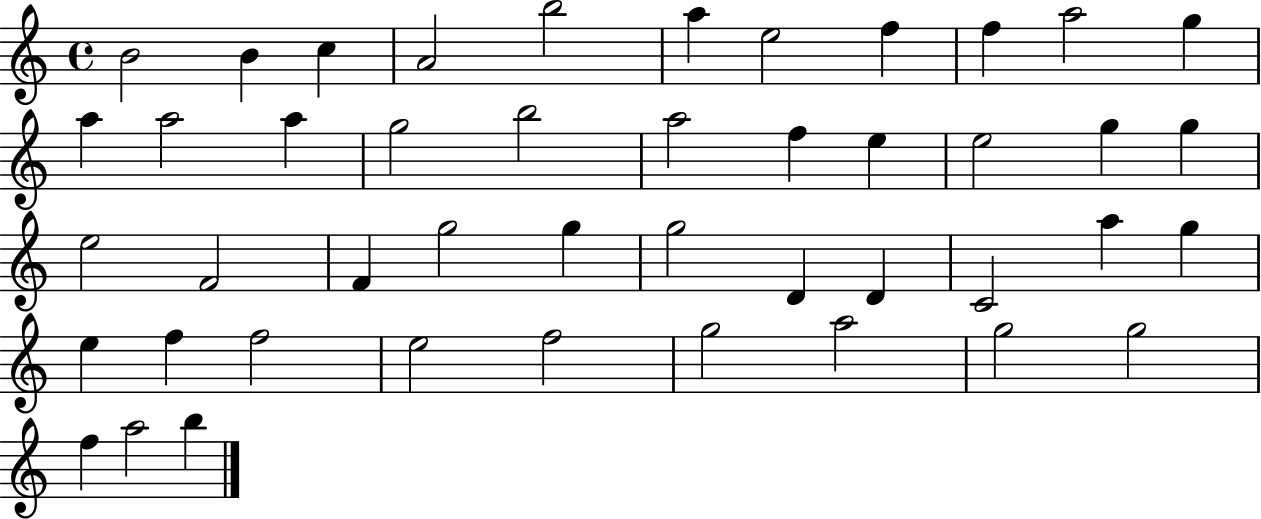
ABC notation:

X:1
T:
M:C
L:1/8
K:C
B4 B2 c2 | A4 b4 | a2 e4 f2 | f2 a4 g2 |
a2 a4 a2 | g4 b4 | a4 f2 e2 | e4 g2 g2 |
e4 F4 | F2 g4 g2 | g4 D2 D2 | C4 a2 g2 |
e2 f2 f4 | e4 f4 | g4 a4 | g4 g4 |
f2 a4 b2 |]